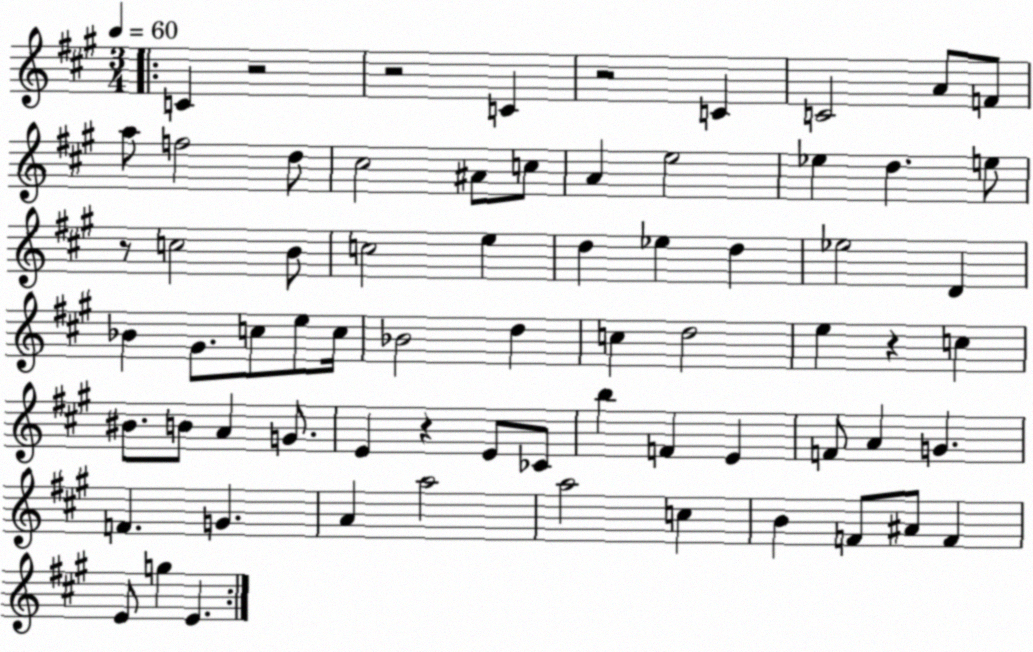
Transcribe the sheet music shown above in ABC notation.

X:1
T:
M:3/4
L:1/8
Q:1/4=60
K:A
|: =C2 z4 | z4 =C2 | z4 =C2 | =C4 A =F |
a =f4 d | c4 ^A =c | A2 e4 | _e2 d3 =e |
z =c4 B | =c4 e2 | d2 _e2 d2 | _e4 D2 |
_B2 G3/2 =c e =c/2 | _B4 d2 | =c2 d4 | e2 z2 =c2 |
^B3/2 =B A2 =G3/2 | E2 z2 E _C | b2 =F2 E2 | =F A2 =G3 |
=F3 =G3 | A2 a4 | a4 =c2 | B2 =F ^A =F2 |
E =g2 E3 :|